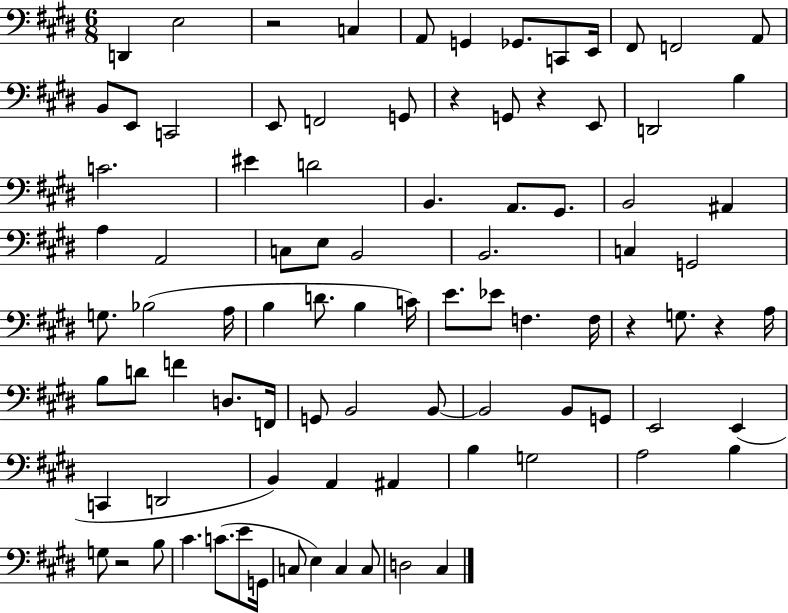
D2/q E3/h R/h C3/q A2/e G2/q Gb2/e. C2/e E2/s F#2/e F2/h A2/e B2/e E2/e C2/h E2/e F2/h G2/e R/q G2/e R/q E2/e D2/h B3/q C4/h. E#4/q D4/h B2/q. A2/e. G#2/e. B2/h A#2/q A3/q A2/h C3/e E3/e B2/h B2/h. C3/q G2/h G3/e. Bb3/h A3/s B3/q D4/e. B3/q C4/s E4/e. Eb4/e F3/q. F3/s R/q G3/e. R/q A3/s B3/e D4/e F4/q D3/e. F2/s G2/e B2/h B2/e B2/h B2/e G2/e E2/h E2/q C2/q D2/h B2/q A2/q A#2/q B3/q G3/h A3/h B3/q G3/e R/h B3/e C#4/q. C4/e. E4/e G2/s C3/e E3/q C3/q C3/e D3/h C#3/q